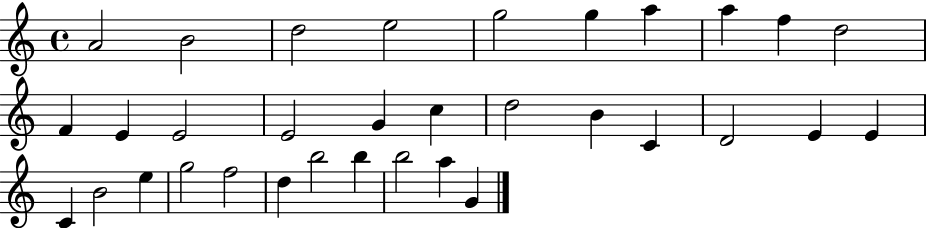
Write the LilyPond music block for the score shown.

{
  \clef treble
  \time 4/4
  \defaultTimeSignature
  \key c \major
  a'2 b'2 | d''2 e''2 | g''2 g''4 a''4 | a''4 f''4 d''2 | \break f'4 e'4 e'2 | e'2 g'4 c''4 | d''2 b'4 c'4 | d'2 e'4 e'4 | \break c'4 b'2 e''4 | g''2 f''2 | d''4 b''2 b''4 | b''2 a''4 g'4 | \break \bar "|."
}